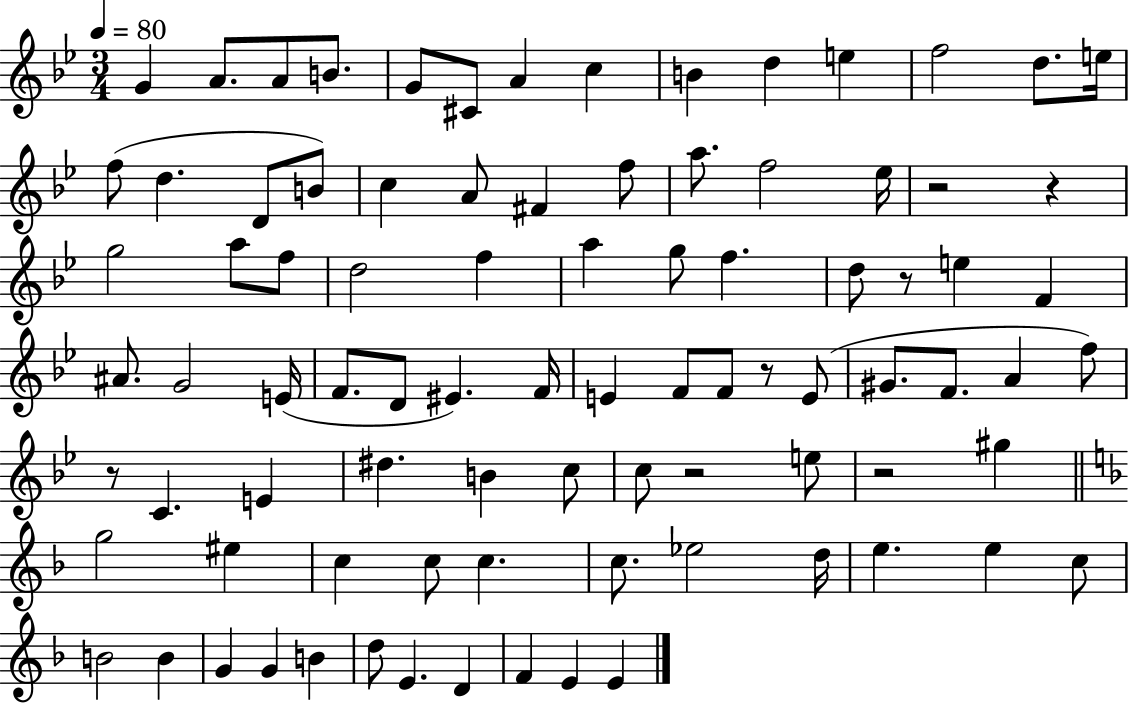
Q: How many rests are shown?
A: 7